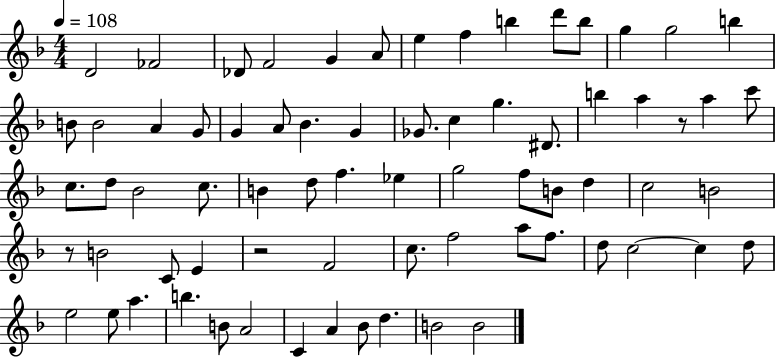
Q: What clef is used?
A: treble